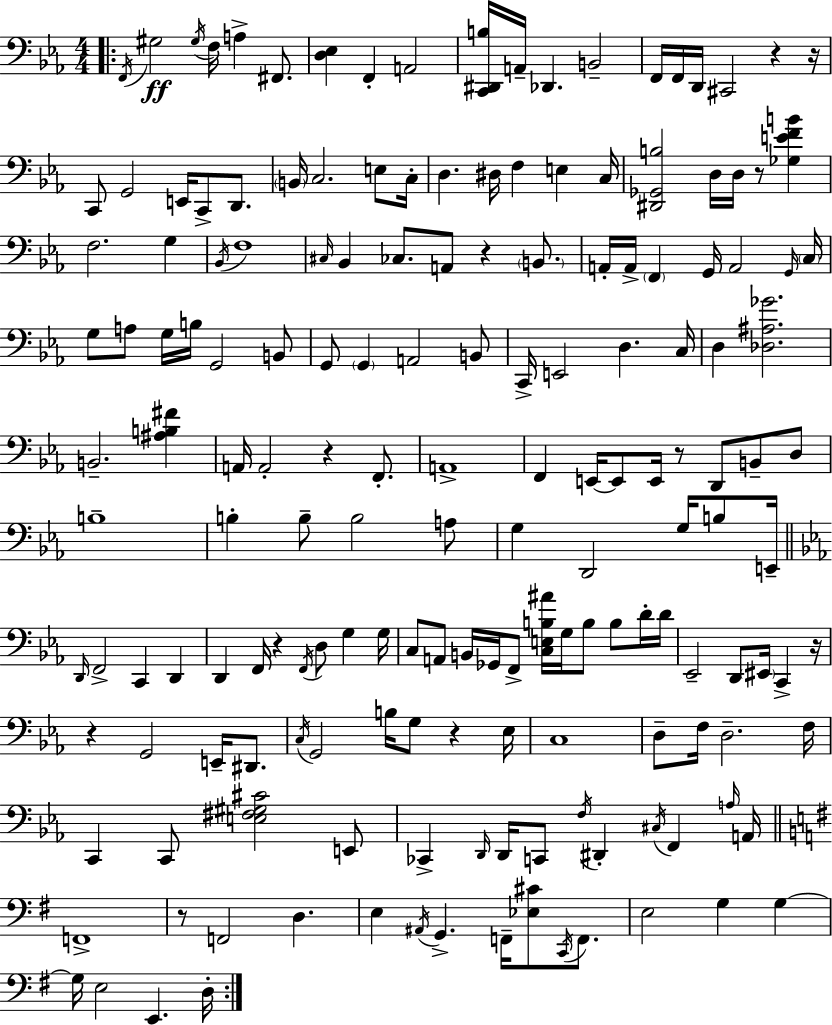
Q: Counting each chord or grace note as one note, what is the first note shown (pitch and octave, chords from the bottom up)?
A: F2